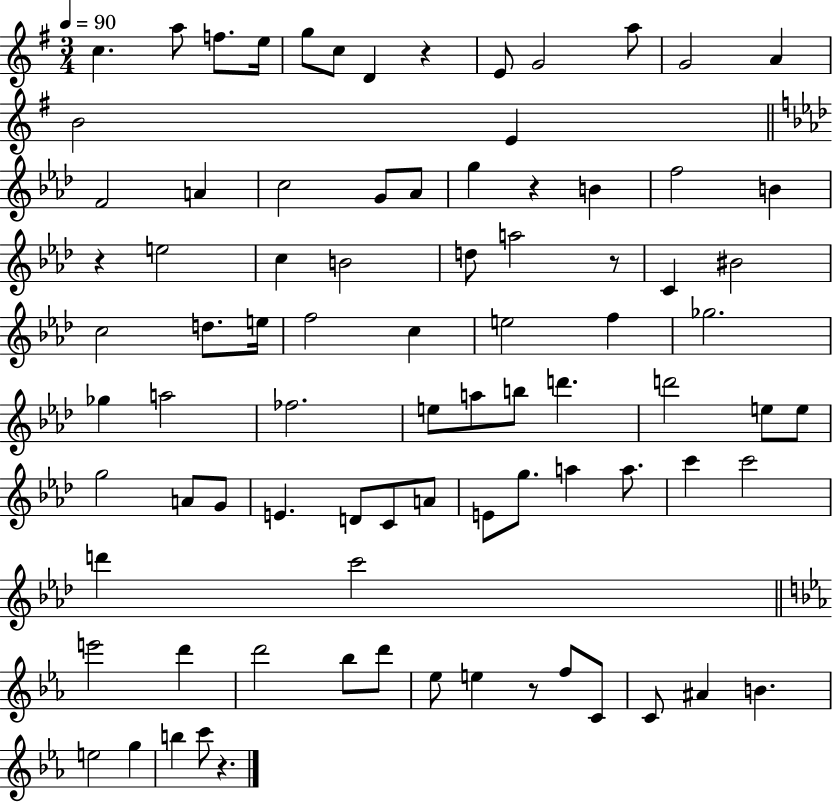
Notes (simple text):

C5/q. A5/e F5/e. E5/s G5/e C5/e D4/q R/q E4/e G4/h A5/e G4/h A4/q B4/h E4/q F4/h A4/q C5/h G4/e Ab4/e G5/q R/q B4/q F5/h B4/q R/q E5/h C5/q B4/h D5/e A5/h R/e C4/q B#4/h C5/h D5/e. E5/s F5/h C5/q E5/h F5/q Gb5/h. Gb5/q A5/h Fb5/h. E5/e A5/e B5/e D6/q. D6/h E5/e E5/e G5/h A4/e G4/e E4/q. D4/e C4/e A4/e E4/e G5/e. A5/q A5/e. C6/q C6/h D6/q C6/h E6/h D6/q D6/h Bb5/e D6/e Eb5/e E5/q R/e F5/e C4/e C4/e A#4/q B4/q. E5/h G5/q B5/q C6/e R/q.